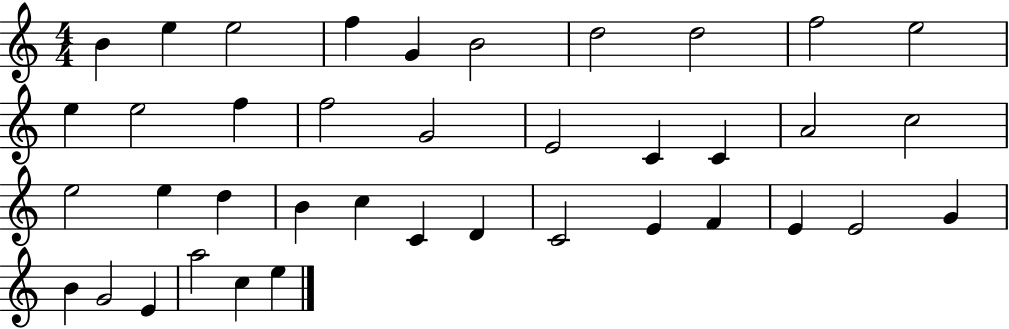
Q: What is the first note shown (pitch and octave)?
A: B4